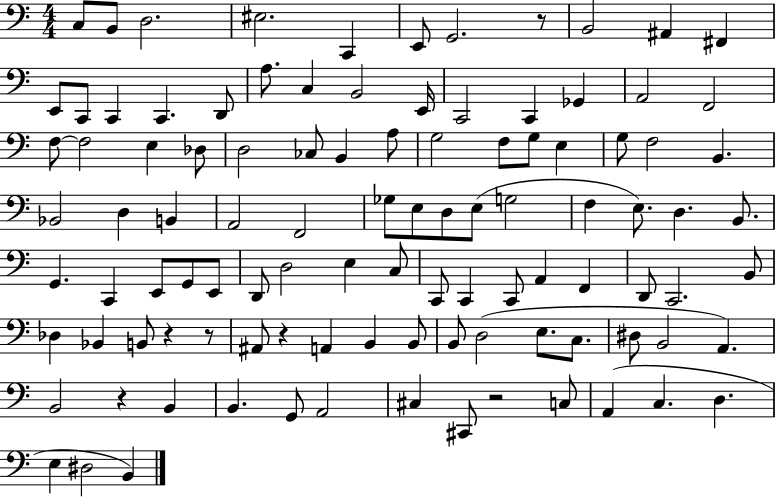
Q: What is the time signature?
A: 4/4